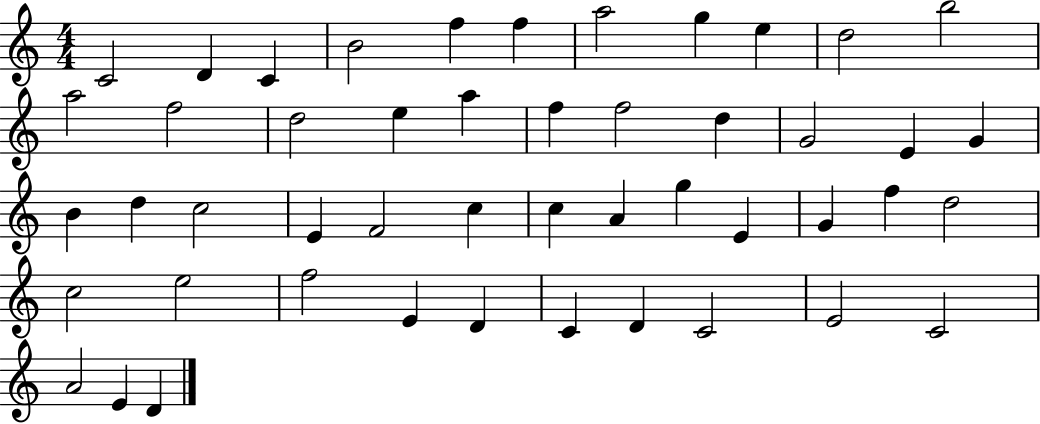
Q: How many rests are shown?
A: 0